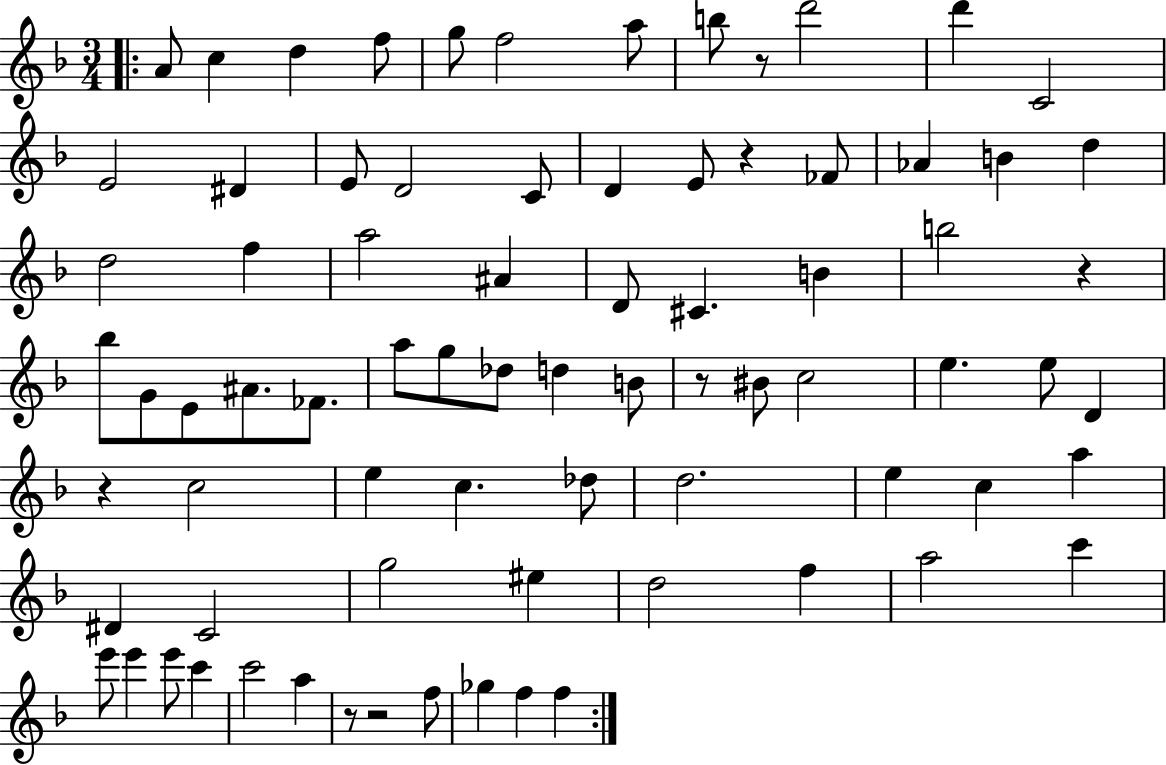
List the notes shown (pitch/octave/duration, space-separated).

A4/e C5/q D5/q F5/e G5/e F5/h A5/e B5/e R/e D6/h D6/q C4/h E4/h D#4/q E4/e D4/h C4/e D4/q E4/e R/q Fb4/e Ab4/q B4/q D5/q D5/h F5/q A5/h A#4/q D4/e C#4/q. B4/q B5/h R/q Bb5/e G4/e E4/e A#4/e. Fb4/e. A5/e G5/e Db5/e D5/q B4/e R/e B#4/e C5/h E5/q. E5/e D4/q R/q C5/h E5/q C5/q. Db5/e D5/h. E5/q C5/q A5/q D#4/q C4/h G5/h E#5/q D5/h F5/q A5/h C6/q E6/e E6/q E6/e C6/q C6/h A5/q R/e R/h F5/e Gb5/q F5/q F5/q